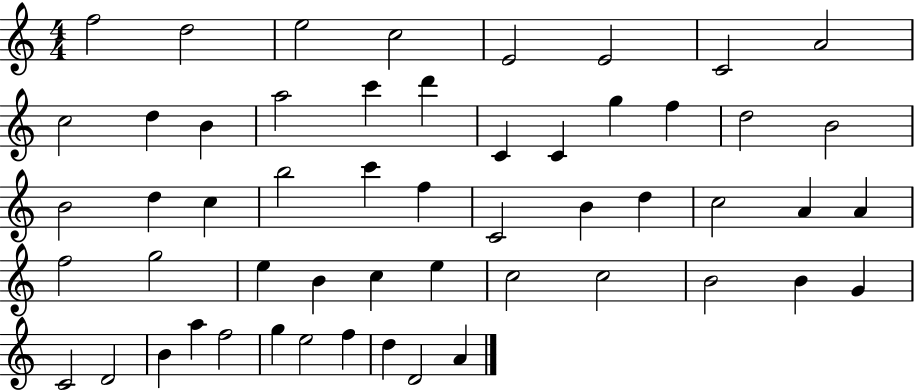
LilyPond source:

{
  \clef treble
  \numericTimeSignature
  \time 4/4
  \key c \major
  f''2 d''2 | e''2 c''2 | e'2 e'2 | c'2 a'2 | \break c''2 d''4 b'4 | a''2 c'''4 d'''4 | c'4 c'4 g''4 f''4 | d''2 b'2 | \break b'2 d''4 c''4 | b''2 c'''4 f''4 | c'2 b'4 d''4 | c''2 a'4 a'4 | \break f''2 g''2 | e''4 b'4 c''4 e''4 | c''2 c''2 | b'2 b'4 g'4 | \break c'2 d'2 | b'4 a''4 f''2 | g''4 e''2 f''4 | d''4 d'2 a'4 | \break \bar "|."
}